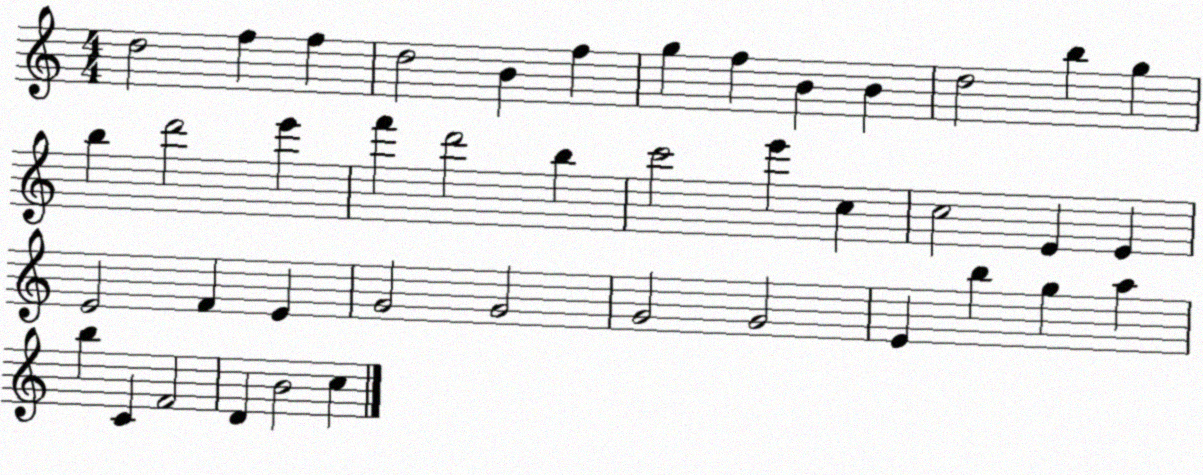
X:1
T:
M:4/4
L:1/8
K:C
d4 f2 f2 | d4 B2 f2 | g2 f2 B2 B2 | d4 b2 g2 |
b2 d'4 e'2 | f'2 d'4 b2 | c'4 e'2 c2 | c4 E2 E2 |
E4 F2 E2 | G4 G4 | G4 G4 | E2 b2 g2 a2 |
b2 C2 F4 | D2 B4 c2 |]